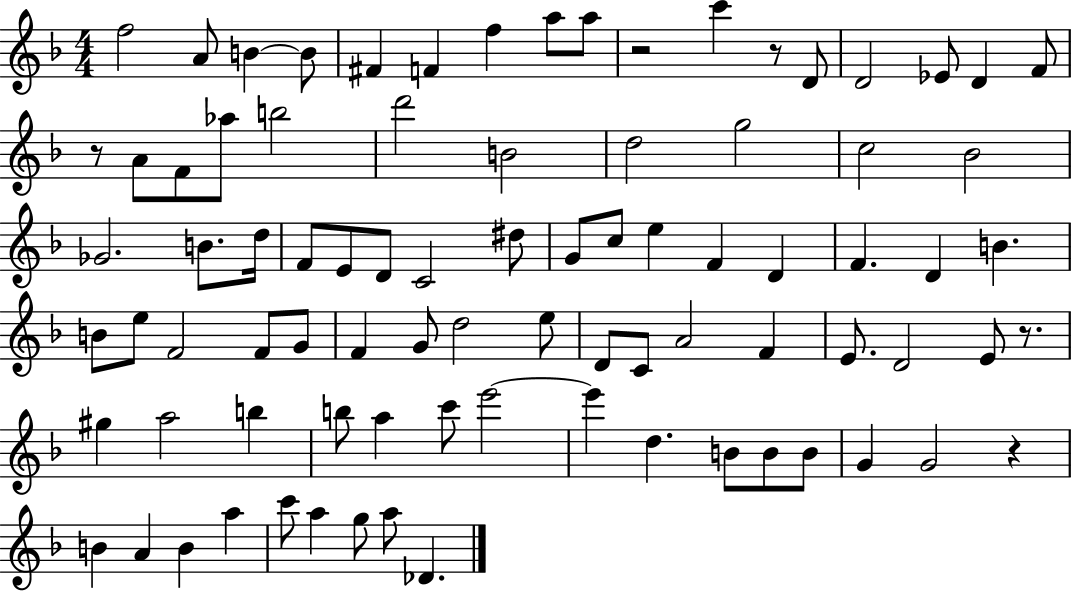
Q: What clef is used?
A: treble